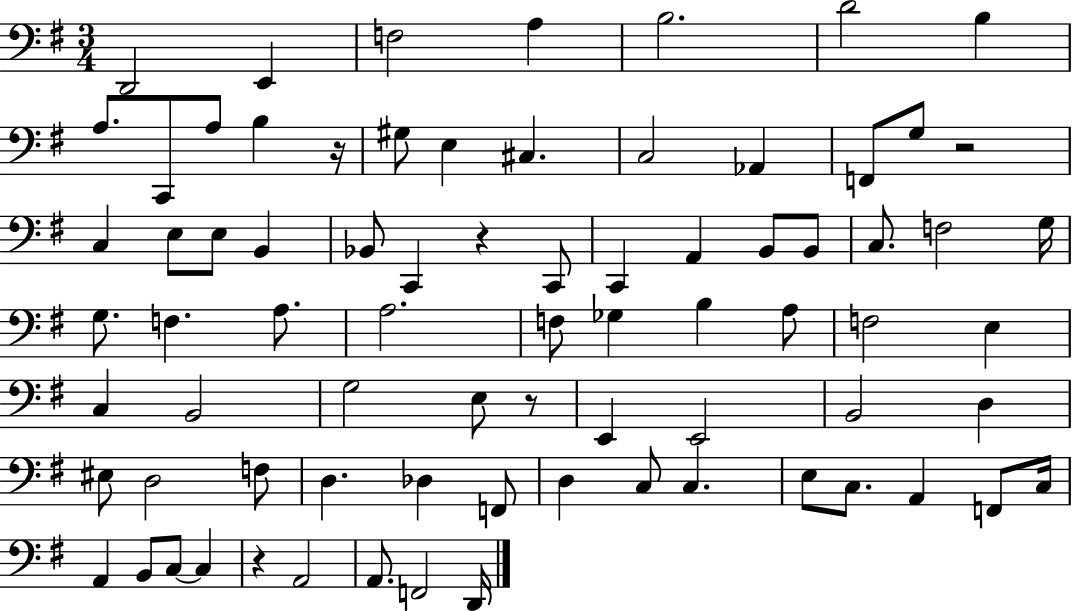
{
  \clef bass
  \numericTimeSignature
  \time 3/4
  \key g \major
  d,2 e,4 | f2 a4 | b2. | d'2 b4 | \break a8. c,8 a8 b4 r16 | gis8 e4 cis4. | c2 aes,4 | f,8 g8 r2 | \break c4 e8 e8 b,4 | bes,8 c,4 r4 c,8 | c,4 a,4 b,8 b,8 | c8. f2 g16 | \break g8. f4. a8. | a2. | f8 ges4 b4 a8 | f2 e4 | \break c4 b,2 | g2 e8 r8 | e,4 e,2 | b,2 d4 | \break eis8 d2 f8 | d4. des4 f,8 | d4 c8 c4. | e8 c8. a,4 f,8 c16 | \break a,4 b,8 c8~ c4 | r4 a,2 | a,8. f,2 d,16 | \bar "|."
}